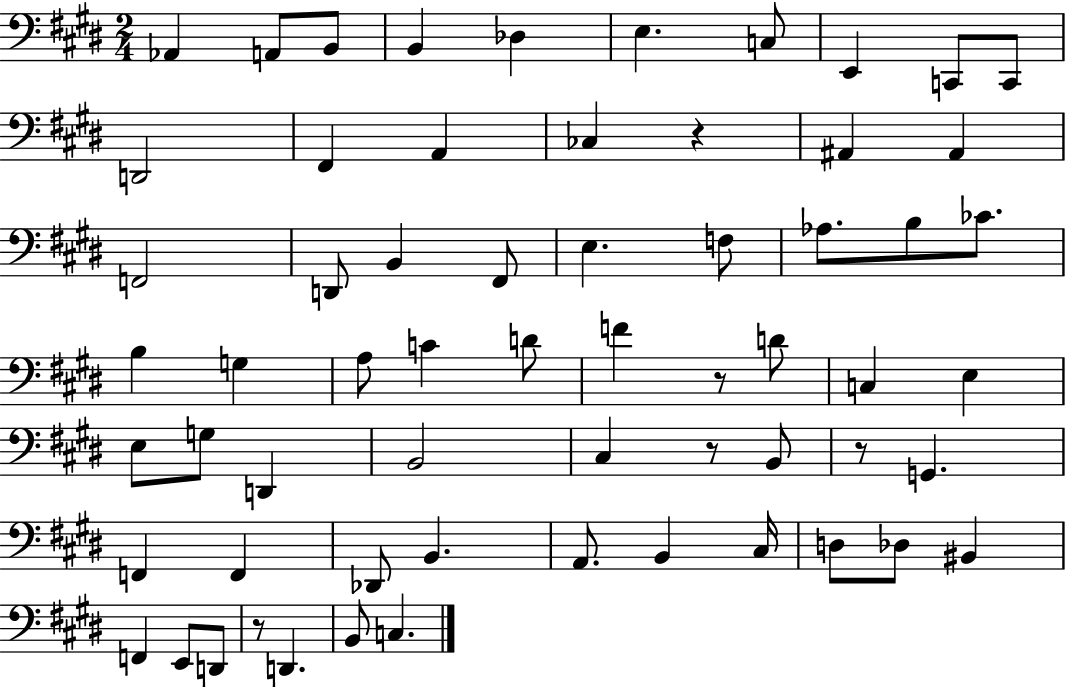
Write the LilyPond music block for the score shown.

{
  \clef bass
  \numericTimeSignature
  \time 2/4
  \key e \major
  aes,4 a,8 b,8 | b,4 des4 | e4. c8 | e,4 c,8 c,8 | \break d,2 | fis,4 a,4 | ces4 r4 | ais,4 ais,4 | \break f,2 | d,8 b,4 fis,8 | e4. f8 | aes8. b8 ces'8. | \break b4 g4 | a8 c'4 d'8 | f'4 r8 d'8 | c4 e4 | \break e8 g8 d,4 | b,2 | cis4 r8 b,8 | r8 g,4. | \break f,4 f,4 | des,8 b,4. | a,8. b,4 cis16 | d8 des8 bis,4 | \break f,4 e,8 d,8 | r8 d,4. | b,8 c4. | \bar "|."
}